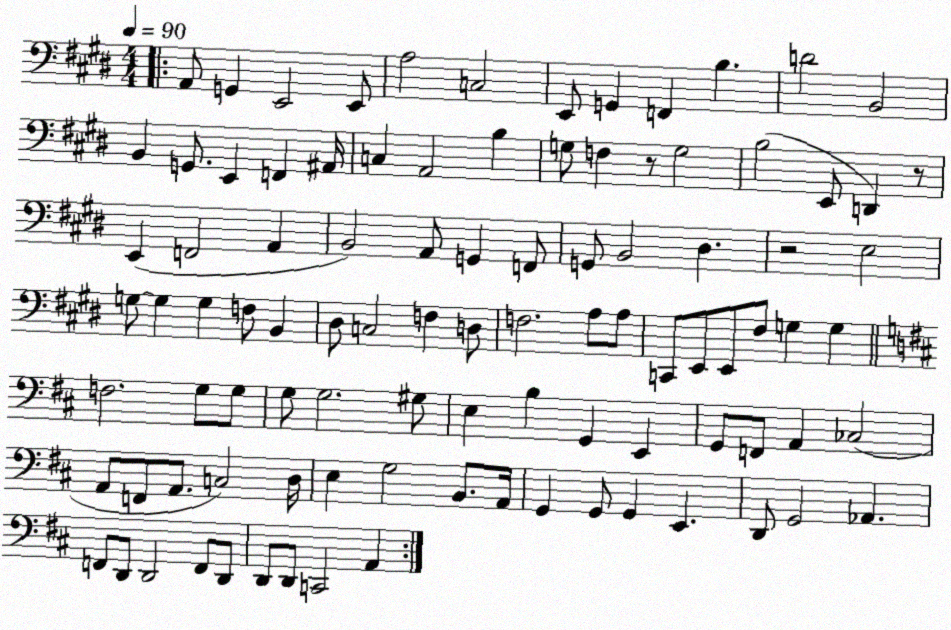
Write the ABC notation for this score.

X:1
T:
M:4/4
L:1/8
Q:1/4=90
K:E clef=bass
|: A,, =G,,2 E,,4 E,, | A,4 =C,4 | E,, =G,,2 =F,,2 B,3 | =D4 B,,4 |
B,,2 =G,,3/2 E,,2 =F,,2 ^A,,/2 | =C,2 A,,4 B,2 | =G, =F,2 z =G,4 | (B,4 E,, =D,,2) z |
(E,,2 =F,,4 A,,2 | B,,4) A,, =G,,2 =F,, | =G,, B,,4 D,3 | z4 E,4 |
=G,- =G,2 =G,2 =F, B,,2 | D, =C,4 =F,2 =D, | =F,6 A, A, | =C,, E,, E,, F, =G,2 =G,2 ||
K:Bm clef=bass
=F,6 G, G, | G, G,6 ^G, | E,2 B,2 G,,2 E,,2 | G,, =F,, A,,2 (_C,4 |
A,, =F,, A,,3/2 =C,4) D,/2 | E,2 G,4 B,,3/2 A,,/2 | G,,2 G,, G,,2 E,,3 | D,, G,,4 _A,,3 |
=F,, D,, D,,4 =F,, D,, | D,, D,, =C,,4 A,,2 :|